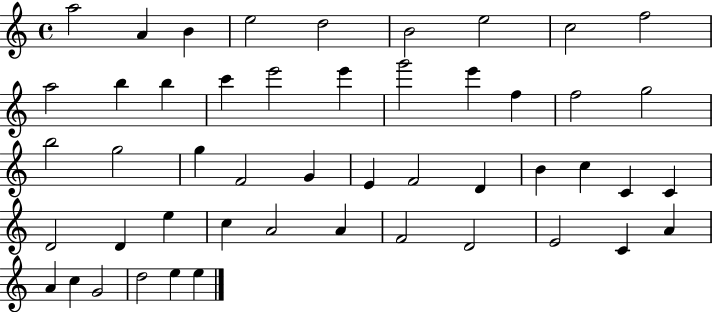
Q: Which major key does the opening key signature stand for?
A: C major